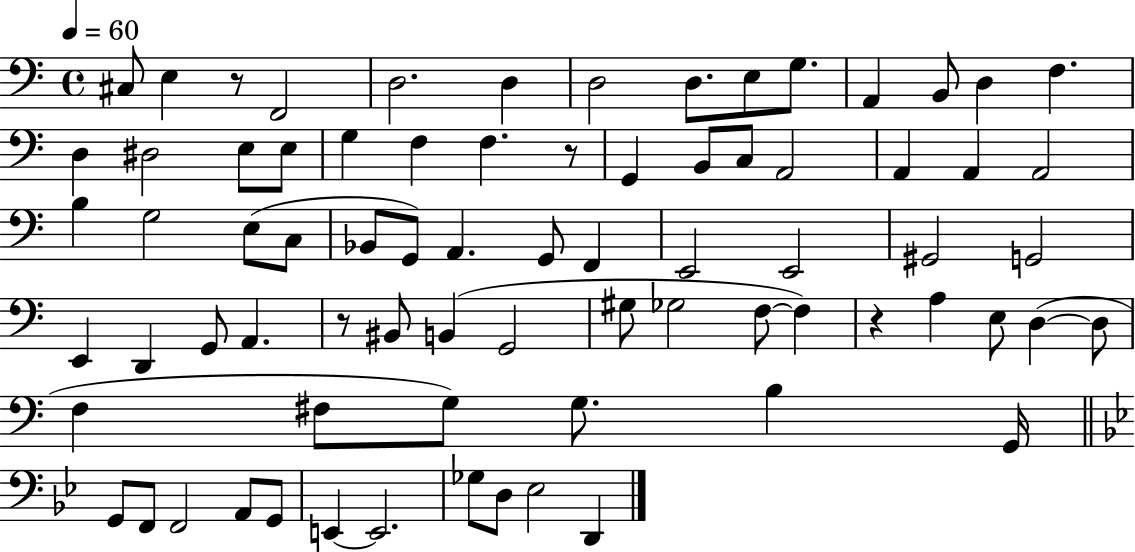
{
  \clef bass
  \time 4/4
  \defaultTimeSignature
  \key c \major
  \tempo 4 = 60
  cis8 e4 r8 f,2 | d2. d4 | d2 d8. e8 g8. | a,4 b,8 d4 f4. | \break d4 dis2 e8 e8 | g4 f4 f4. r8 | g,4 b,8 c8 a,2 | a,4 a,4 a,2 | \break b4 g2 e8( c8 | bes,8 g,8) a,4. g,8 f,4 | e,2 e,2 | gis,2 g,2 | \break e,4 d,4 g,8 a,4. | r8 bis,8 b,4( g,2 | gis8 ges2 f8~ f4) | r4 a4 e8 d4~( d8 | \break f4 fis8 g8) g8. b4 g,16 | \bar "||" \break \key bes \major g,8 f,8 f,2 a,8 g,8 | e,4~ e,2. | ges8 d8 ees2 d,4 | \bar "|."
}